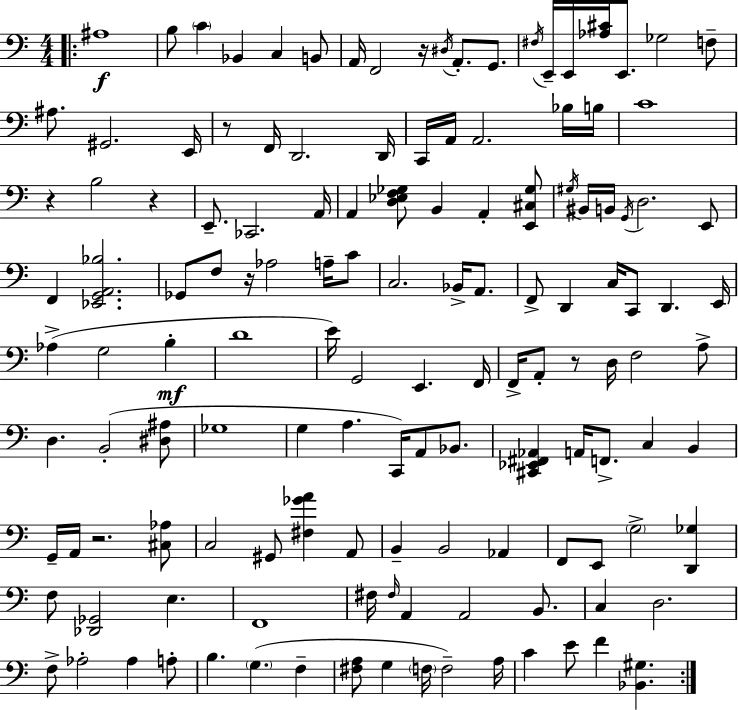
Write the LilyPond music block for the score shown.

{
  \clef bass
  \numericTimeSignature
  \time 4/4
  \key c \major
  \repeat volta 2 { \bar ".|:" ais1\f | b8 \parenthesize c'4 bes,4 c4 b,8 | a,16 f,2 r16 \acciaccatura { dis16 } a,8.-. g,8. | \acciaccatura { fis16 } e,16-- e,16 <aes cis'>16 e,8. ges2 f8-- | \break ais8. gis,2. e,16 | r8 f,16 d,2. d,16 | c,16 a,16 a,2. bes16 b16 | c'1 | \break r4 b2 r4 | e,8.-- ces,2. a,16 | a,4 <d ees f ges>8 b,4 a,4-. <e, cis ges>8 | \acciaccatura { gis16 } bis,16 b,16 \acciaccatura { g,16 } d2. e,8 | \break f,4 <ees, g, a, bes>2. | ges,8 f8 r16 aes2 a16-- c'8 | c2. bes,16-> a,8. | f,8-> d,4 c16 c,8 d,4. e,16 | \break aes4->( g2 b4-.\mf | d'1 | e'16) g,2 e,4. f,16 | f,16-> a,8-. r8 d16 f2 a8-> | \break d4. b,2-.( <dis ais>8 | ges1 | g4 a4. c,16) a,8 bes,8. | <cis, ees, fis, aes,>4 a,16 f,8.-> c4 b,4 | \break g,16-- a,16 r2. <cis aes>8 | c2 gis,8 <fis ges' a'>4 a,8 | b,4-- b,2 aes,4 | f,8 e,8 \parenthesize g2-> <d, ges>4 | \break f8 <des, ges,>2 e4. | f,1 | fis16 \grace { fis16 } a,4 a,2 b,8. | c4 d2. | \break f8-> aes2-. aes4 a8-. | b4. \parenthesize g4.( f4-- | <fis a>8 g4 \parenthesize f16 f2--) a16 | c'4 e'8 f'4 <bes, gis>4. | \break }
}